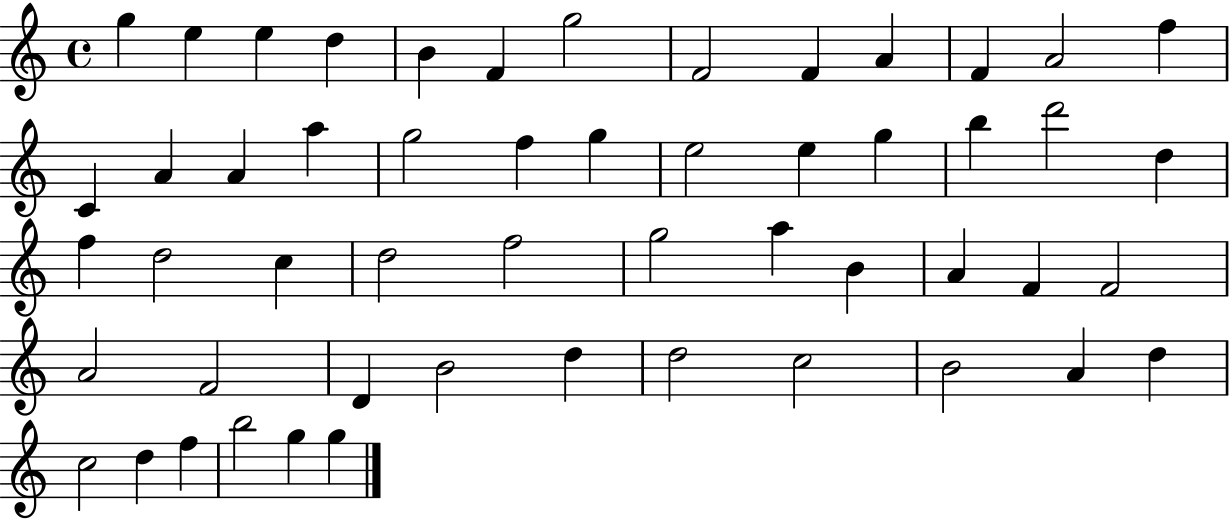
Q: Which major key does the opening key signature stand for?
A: C major